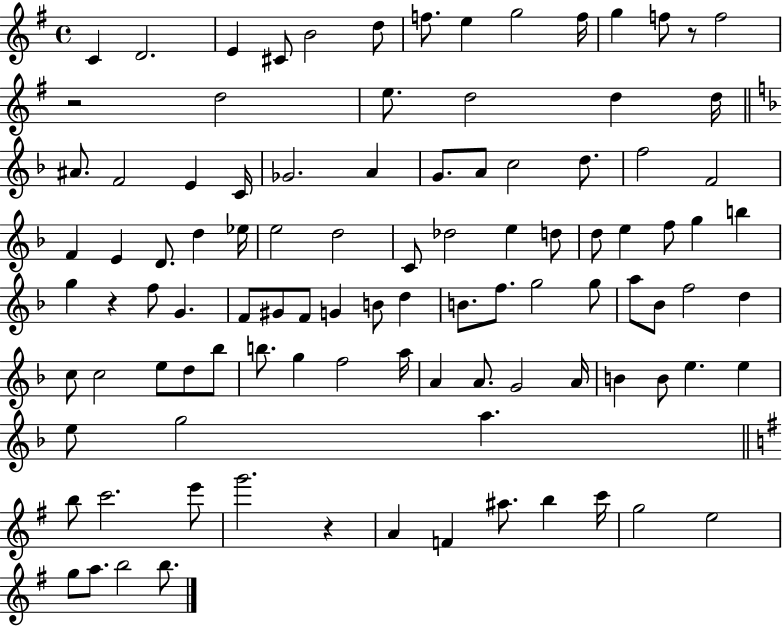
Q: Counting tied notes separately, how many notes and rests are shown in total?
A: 102